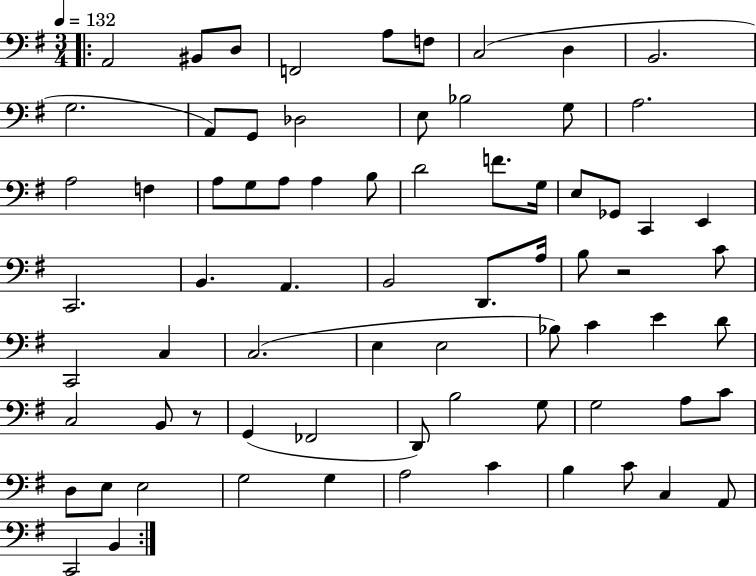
A2/h B#2/e D3/e F2/h A3/e F3/e C3/h D3/q B2/h. G3/h. A2/e G2/e Db3/h E3/e Bb3/h G3/e A3/h. A3/h F3/q A3/e G3/e A3/e A3/q B3/e D4/h F4/e. G3/s E3/e Gb2/e C2/q E2/q C2/h. B2/q. A2/q. B2/h D2/e. A3/s B3/e R/h C4/e C2/h C3/q C3/h. E3/q E3/h Bb3/e C4/q E4/q D4/e C3/h B2/e R/e G2/q Fb2/h D2/e B3/h G3/e G3/h A3/e C4/e D3/e E3/e E3/h G3/h G3/q A3/h C4/q B3/q C4/e C3/q A2/e C2/h B2/q